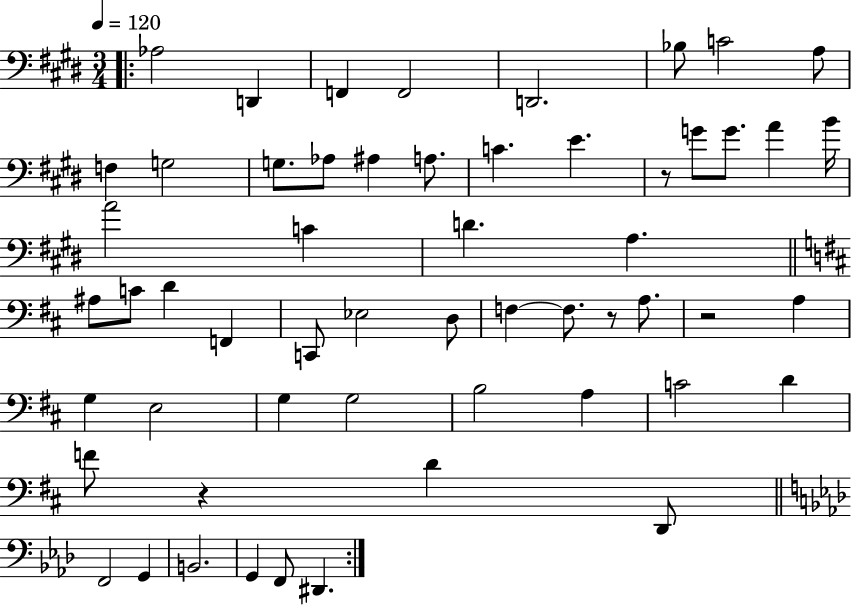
{
  \clef bass
  \numericTimeSignature
  \time 3/4
  \key e \major
  \tempo 4 = 120
  \repeat volta 2 { \bar ".|:" aes2 d,4 | f,4 f,2 | d,2. | bes8 c'2 a8 | \break f4 g2 | g8. aes8 ais4 a8. | c'4. e'4. | r8 g'8 g'8. a'4 b'16 | \break a'2 c'4 | d'4. a4. | \bar "||" \break \key d \major ais8 c'8 d'4 f,4 | c,8 ees2 d8 | f4~ f8. r8 a8. | r2 a4 | \break g4 e2 | g4 g2 | b2 a4 | c'2 d'4 | \break f'8 r4 d'4 d,8 | \bar "||" \break \key aes \major f,2 g,4 | b,2. | g,4 f,8 dis,4. | }
}